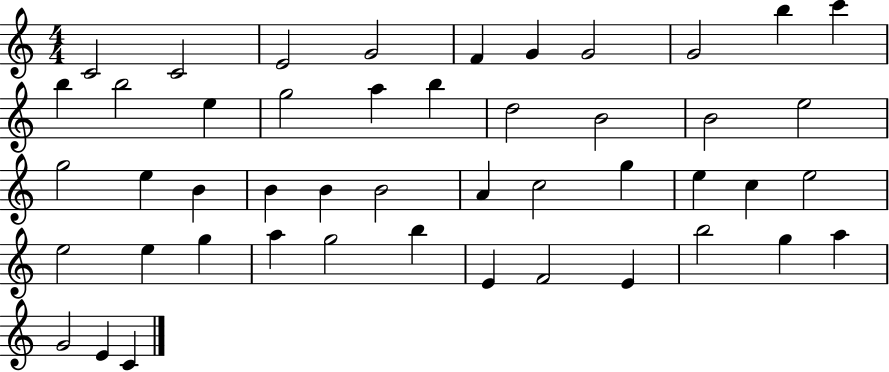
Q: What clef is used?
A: treble